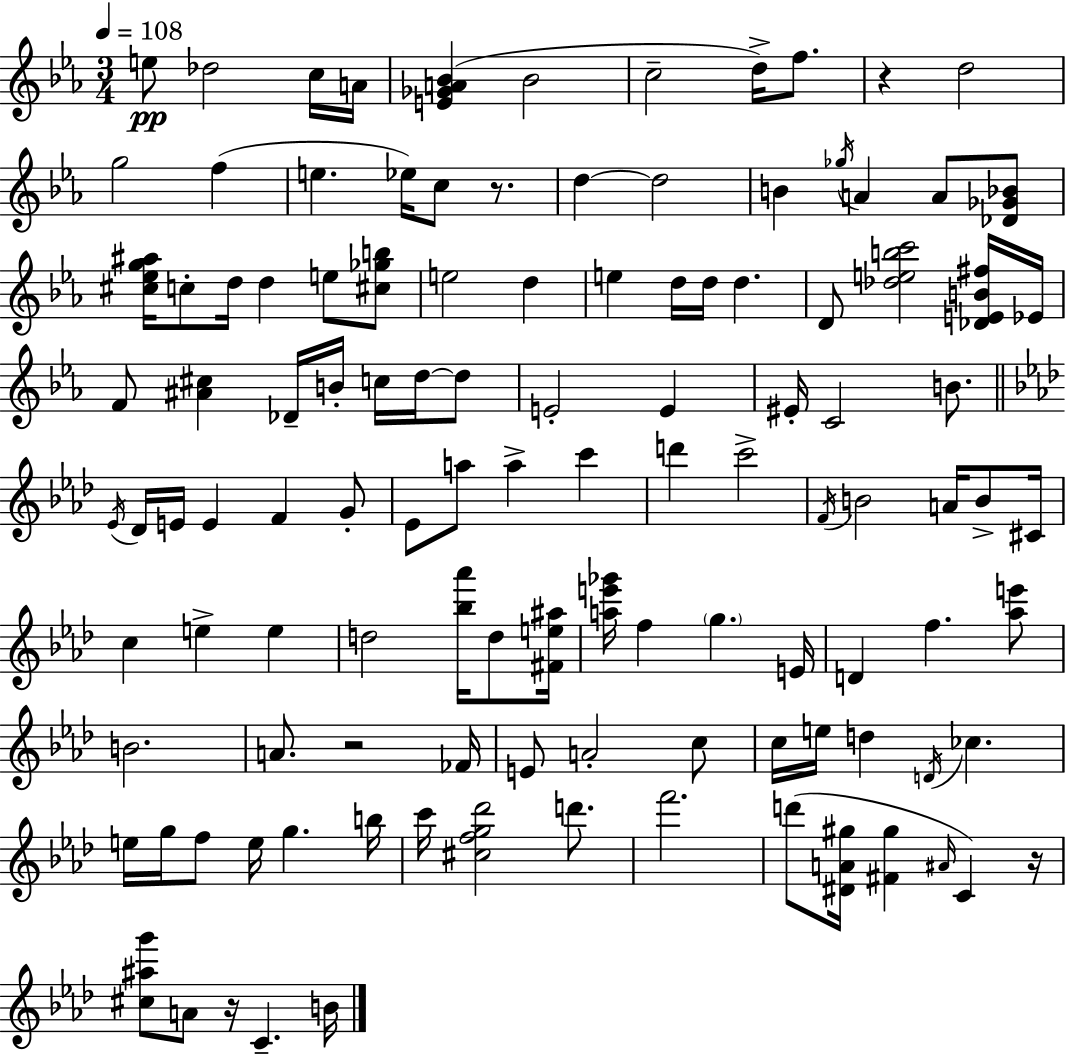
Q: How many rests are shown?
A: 5